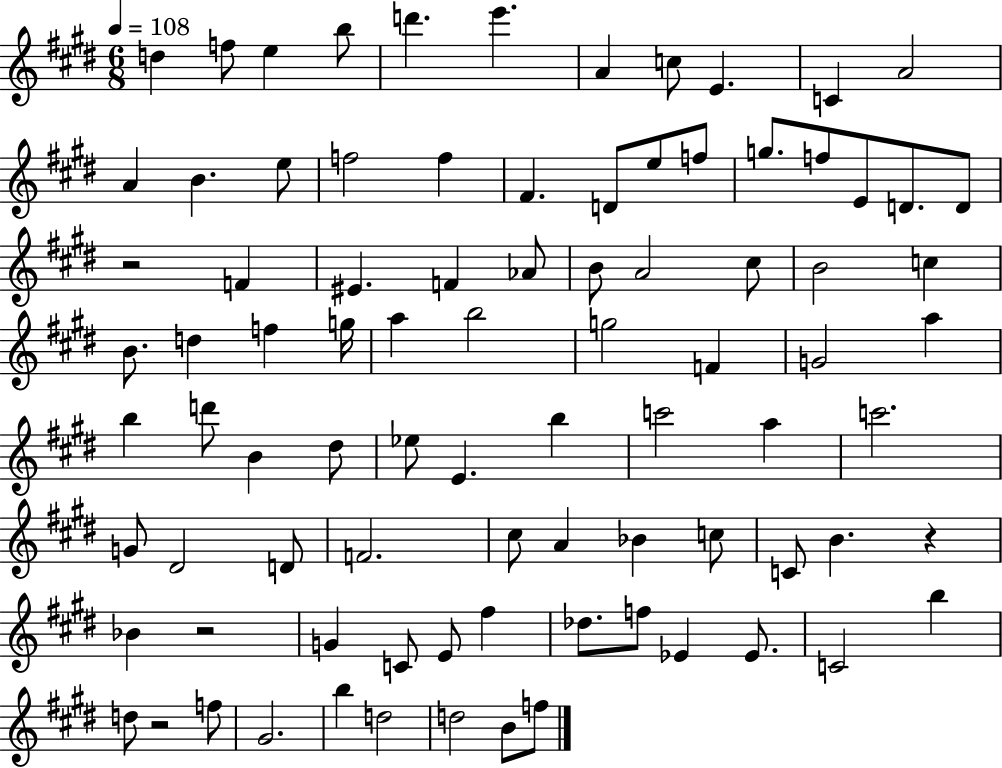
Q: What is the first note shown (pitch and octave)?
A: D5